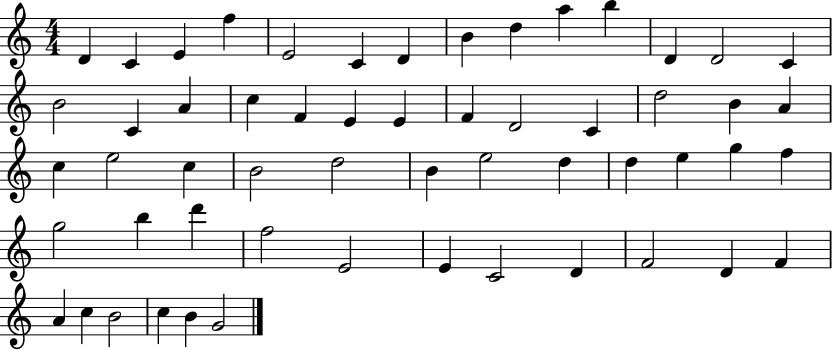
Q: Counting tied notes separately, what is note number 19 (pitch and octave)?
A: F4